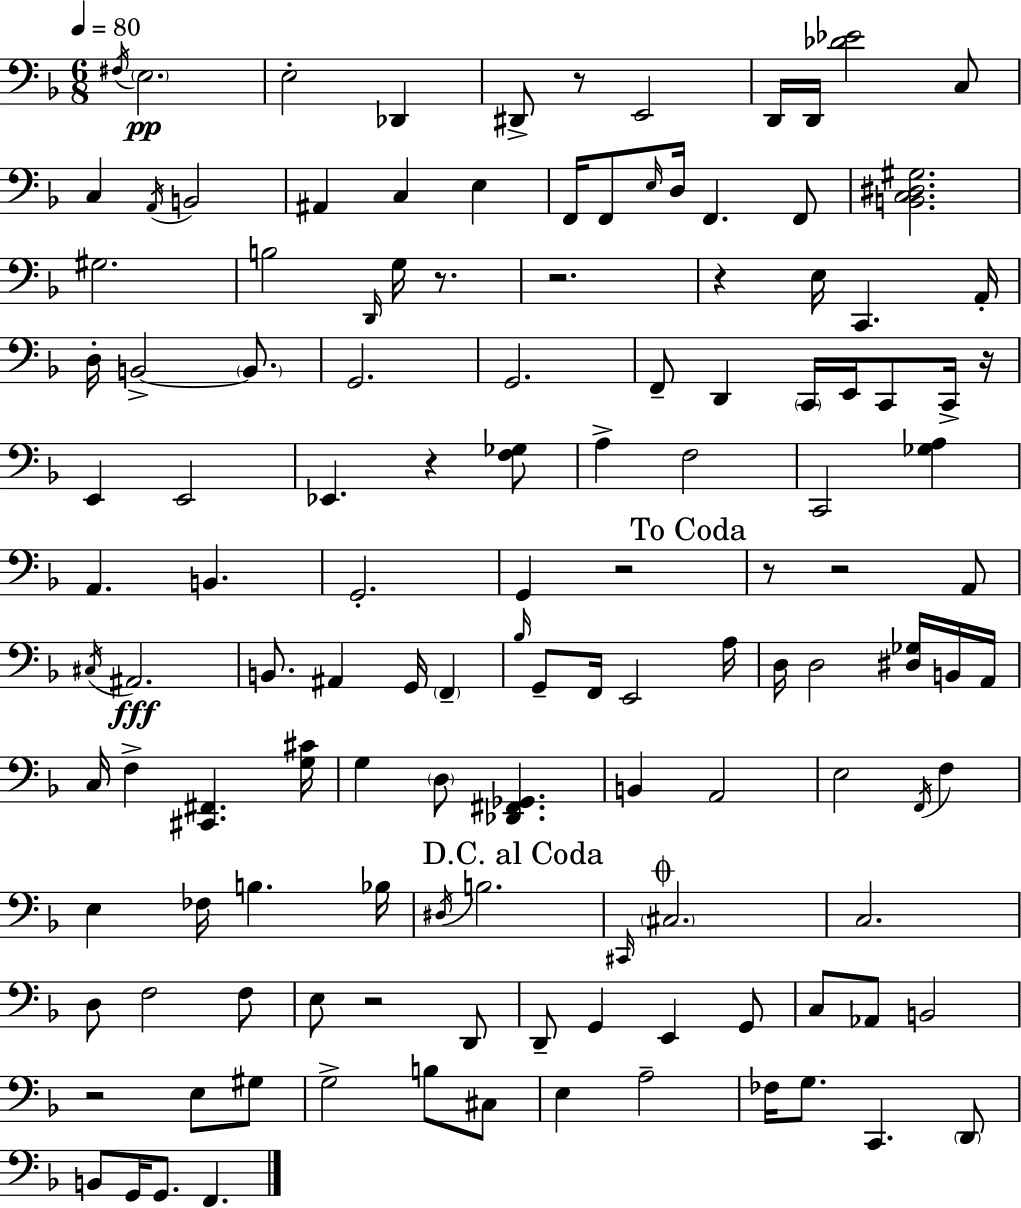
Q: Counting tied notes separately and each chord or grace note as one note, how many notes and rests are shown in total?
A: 129